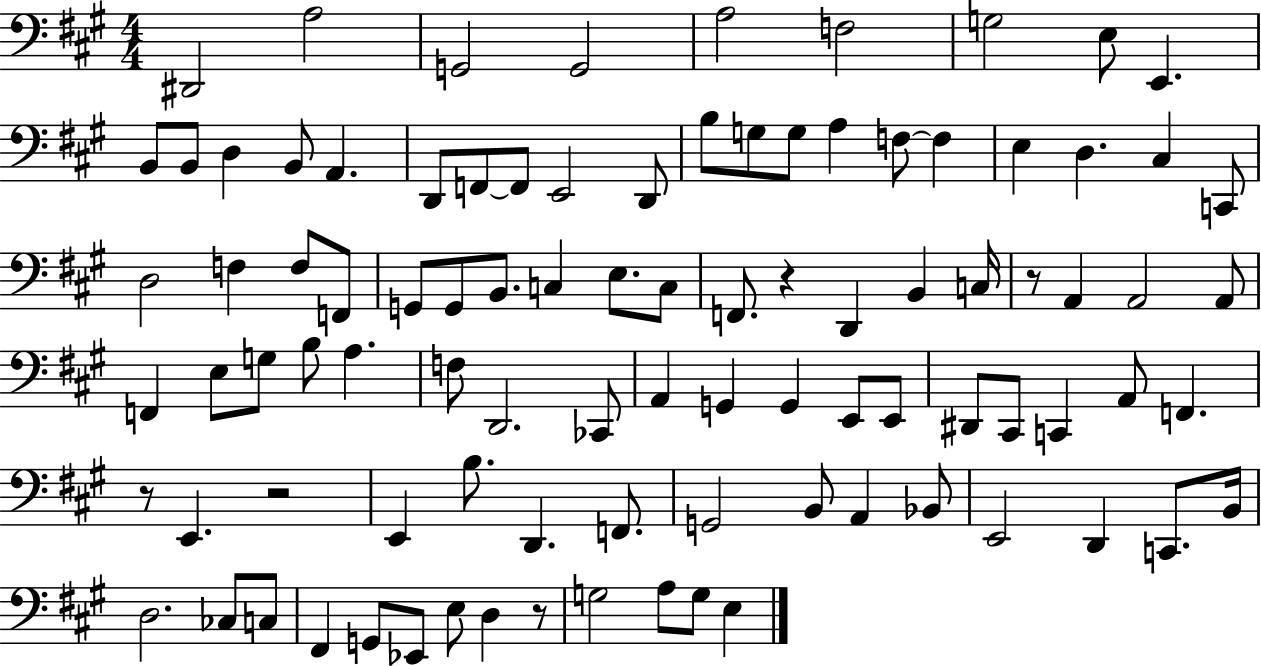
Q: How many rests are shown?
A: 5